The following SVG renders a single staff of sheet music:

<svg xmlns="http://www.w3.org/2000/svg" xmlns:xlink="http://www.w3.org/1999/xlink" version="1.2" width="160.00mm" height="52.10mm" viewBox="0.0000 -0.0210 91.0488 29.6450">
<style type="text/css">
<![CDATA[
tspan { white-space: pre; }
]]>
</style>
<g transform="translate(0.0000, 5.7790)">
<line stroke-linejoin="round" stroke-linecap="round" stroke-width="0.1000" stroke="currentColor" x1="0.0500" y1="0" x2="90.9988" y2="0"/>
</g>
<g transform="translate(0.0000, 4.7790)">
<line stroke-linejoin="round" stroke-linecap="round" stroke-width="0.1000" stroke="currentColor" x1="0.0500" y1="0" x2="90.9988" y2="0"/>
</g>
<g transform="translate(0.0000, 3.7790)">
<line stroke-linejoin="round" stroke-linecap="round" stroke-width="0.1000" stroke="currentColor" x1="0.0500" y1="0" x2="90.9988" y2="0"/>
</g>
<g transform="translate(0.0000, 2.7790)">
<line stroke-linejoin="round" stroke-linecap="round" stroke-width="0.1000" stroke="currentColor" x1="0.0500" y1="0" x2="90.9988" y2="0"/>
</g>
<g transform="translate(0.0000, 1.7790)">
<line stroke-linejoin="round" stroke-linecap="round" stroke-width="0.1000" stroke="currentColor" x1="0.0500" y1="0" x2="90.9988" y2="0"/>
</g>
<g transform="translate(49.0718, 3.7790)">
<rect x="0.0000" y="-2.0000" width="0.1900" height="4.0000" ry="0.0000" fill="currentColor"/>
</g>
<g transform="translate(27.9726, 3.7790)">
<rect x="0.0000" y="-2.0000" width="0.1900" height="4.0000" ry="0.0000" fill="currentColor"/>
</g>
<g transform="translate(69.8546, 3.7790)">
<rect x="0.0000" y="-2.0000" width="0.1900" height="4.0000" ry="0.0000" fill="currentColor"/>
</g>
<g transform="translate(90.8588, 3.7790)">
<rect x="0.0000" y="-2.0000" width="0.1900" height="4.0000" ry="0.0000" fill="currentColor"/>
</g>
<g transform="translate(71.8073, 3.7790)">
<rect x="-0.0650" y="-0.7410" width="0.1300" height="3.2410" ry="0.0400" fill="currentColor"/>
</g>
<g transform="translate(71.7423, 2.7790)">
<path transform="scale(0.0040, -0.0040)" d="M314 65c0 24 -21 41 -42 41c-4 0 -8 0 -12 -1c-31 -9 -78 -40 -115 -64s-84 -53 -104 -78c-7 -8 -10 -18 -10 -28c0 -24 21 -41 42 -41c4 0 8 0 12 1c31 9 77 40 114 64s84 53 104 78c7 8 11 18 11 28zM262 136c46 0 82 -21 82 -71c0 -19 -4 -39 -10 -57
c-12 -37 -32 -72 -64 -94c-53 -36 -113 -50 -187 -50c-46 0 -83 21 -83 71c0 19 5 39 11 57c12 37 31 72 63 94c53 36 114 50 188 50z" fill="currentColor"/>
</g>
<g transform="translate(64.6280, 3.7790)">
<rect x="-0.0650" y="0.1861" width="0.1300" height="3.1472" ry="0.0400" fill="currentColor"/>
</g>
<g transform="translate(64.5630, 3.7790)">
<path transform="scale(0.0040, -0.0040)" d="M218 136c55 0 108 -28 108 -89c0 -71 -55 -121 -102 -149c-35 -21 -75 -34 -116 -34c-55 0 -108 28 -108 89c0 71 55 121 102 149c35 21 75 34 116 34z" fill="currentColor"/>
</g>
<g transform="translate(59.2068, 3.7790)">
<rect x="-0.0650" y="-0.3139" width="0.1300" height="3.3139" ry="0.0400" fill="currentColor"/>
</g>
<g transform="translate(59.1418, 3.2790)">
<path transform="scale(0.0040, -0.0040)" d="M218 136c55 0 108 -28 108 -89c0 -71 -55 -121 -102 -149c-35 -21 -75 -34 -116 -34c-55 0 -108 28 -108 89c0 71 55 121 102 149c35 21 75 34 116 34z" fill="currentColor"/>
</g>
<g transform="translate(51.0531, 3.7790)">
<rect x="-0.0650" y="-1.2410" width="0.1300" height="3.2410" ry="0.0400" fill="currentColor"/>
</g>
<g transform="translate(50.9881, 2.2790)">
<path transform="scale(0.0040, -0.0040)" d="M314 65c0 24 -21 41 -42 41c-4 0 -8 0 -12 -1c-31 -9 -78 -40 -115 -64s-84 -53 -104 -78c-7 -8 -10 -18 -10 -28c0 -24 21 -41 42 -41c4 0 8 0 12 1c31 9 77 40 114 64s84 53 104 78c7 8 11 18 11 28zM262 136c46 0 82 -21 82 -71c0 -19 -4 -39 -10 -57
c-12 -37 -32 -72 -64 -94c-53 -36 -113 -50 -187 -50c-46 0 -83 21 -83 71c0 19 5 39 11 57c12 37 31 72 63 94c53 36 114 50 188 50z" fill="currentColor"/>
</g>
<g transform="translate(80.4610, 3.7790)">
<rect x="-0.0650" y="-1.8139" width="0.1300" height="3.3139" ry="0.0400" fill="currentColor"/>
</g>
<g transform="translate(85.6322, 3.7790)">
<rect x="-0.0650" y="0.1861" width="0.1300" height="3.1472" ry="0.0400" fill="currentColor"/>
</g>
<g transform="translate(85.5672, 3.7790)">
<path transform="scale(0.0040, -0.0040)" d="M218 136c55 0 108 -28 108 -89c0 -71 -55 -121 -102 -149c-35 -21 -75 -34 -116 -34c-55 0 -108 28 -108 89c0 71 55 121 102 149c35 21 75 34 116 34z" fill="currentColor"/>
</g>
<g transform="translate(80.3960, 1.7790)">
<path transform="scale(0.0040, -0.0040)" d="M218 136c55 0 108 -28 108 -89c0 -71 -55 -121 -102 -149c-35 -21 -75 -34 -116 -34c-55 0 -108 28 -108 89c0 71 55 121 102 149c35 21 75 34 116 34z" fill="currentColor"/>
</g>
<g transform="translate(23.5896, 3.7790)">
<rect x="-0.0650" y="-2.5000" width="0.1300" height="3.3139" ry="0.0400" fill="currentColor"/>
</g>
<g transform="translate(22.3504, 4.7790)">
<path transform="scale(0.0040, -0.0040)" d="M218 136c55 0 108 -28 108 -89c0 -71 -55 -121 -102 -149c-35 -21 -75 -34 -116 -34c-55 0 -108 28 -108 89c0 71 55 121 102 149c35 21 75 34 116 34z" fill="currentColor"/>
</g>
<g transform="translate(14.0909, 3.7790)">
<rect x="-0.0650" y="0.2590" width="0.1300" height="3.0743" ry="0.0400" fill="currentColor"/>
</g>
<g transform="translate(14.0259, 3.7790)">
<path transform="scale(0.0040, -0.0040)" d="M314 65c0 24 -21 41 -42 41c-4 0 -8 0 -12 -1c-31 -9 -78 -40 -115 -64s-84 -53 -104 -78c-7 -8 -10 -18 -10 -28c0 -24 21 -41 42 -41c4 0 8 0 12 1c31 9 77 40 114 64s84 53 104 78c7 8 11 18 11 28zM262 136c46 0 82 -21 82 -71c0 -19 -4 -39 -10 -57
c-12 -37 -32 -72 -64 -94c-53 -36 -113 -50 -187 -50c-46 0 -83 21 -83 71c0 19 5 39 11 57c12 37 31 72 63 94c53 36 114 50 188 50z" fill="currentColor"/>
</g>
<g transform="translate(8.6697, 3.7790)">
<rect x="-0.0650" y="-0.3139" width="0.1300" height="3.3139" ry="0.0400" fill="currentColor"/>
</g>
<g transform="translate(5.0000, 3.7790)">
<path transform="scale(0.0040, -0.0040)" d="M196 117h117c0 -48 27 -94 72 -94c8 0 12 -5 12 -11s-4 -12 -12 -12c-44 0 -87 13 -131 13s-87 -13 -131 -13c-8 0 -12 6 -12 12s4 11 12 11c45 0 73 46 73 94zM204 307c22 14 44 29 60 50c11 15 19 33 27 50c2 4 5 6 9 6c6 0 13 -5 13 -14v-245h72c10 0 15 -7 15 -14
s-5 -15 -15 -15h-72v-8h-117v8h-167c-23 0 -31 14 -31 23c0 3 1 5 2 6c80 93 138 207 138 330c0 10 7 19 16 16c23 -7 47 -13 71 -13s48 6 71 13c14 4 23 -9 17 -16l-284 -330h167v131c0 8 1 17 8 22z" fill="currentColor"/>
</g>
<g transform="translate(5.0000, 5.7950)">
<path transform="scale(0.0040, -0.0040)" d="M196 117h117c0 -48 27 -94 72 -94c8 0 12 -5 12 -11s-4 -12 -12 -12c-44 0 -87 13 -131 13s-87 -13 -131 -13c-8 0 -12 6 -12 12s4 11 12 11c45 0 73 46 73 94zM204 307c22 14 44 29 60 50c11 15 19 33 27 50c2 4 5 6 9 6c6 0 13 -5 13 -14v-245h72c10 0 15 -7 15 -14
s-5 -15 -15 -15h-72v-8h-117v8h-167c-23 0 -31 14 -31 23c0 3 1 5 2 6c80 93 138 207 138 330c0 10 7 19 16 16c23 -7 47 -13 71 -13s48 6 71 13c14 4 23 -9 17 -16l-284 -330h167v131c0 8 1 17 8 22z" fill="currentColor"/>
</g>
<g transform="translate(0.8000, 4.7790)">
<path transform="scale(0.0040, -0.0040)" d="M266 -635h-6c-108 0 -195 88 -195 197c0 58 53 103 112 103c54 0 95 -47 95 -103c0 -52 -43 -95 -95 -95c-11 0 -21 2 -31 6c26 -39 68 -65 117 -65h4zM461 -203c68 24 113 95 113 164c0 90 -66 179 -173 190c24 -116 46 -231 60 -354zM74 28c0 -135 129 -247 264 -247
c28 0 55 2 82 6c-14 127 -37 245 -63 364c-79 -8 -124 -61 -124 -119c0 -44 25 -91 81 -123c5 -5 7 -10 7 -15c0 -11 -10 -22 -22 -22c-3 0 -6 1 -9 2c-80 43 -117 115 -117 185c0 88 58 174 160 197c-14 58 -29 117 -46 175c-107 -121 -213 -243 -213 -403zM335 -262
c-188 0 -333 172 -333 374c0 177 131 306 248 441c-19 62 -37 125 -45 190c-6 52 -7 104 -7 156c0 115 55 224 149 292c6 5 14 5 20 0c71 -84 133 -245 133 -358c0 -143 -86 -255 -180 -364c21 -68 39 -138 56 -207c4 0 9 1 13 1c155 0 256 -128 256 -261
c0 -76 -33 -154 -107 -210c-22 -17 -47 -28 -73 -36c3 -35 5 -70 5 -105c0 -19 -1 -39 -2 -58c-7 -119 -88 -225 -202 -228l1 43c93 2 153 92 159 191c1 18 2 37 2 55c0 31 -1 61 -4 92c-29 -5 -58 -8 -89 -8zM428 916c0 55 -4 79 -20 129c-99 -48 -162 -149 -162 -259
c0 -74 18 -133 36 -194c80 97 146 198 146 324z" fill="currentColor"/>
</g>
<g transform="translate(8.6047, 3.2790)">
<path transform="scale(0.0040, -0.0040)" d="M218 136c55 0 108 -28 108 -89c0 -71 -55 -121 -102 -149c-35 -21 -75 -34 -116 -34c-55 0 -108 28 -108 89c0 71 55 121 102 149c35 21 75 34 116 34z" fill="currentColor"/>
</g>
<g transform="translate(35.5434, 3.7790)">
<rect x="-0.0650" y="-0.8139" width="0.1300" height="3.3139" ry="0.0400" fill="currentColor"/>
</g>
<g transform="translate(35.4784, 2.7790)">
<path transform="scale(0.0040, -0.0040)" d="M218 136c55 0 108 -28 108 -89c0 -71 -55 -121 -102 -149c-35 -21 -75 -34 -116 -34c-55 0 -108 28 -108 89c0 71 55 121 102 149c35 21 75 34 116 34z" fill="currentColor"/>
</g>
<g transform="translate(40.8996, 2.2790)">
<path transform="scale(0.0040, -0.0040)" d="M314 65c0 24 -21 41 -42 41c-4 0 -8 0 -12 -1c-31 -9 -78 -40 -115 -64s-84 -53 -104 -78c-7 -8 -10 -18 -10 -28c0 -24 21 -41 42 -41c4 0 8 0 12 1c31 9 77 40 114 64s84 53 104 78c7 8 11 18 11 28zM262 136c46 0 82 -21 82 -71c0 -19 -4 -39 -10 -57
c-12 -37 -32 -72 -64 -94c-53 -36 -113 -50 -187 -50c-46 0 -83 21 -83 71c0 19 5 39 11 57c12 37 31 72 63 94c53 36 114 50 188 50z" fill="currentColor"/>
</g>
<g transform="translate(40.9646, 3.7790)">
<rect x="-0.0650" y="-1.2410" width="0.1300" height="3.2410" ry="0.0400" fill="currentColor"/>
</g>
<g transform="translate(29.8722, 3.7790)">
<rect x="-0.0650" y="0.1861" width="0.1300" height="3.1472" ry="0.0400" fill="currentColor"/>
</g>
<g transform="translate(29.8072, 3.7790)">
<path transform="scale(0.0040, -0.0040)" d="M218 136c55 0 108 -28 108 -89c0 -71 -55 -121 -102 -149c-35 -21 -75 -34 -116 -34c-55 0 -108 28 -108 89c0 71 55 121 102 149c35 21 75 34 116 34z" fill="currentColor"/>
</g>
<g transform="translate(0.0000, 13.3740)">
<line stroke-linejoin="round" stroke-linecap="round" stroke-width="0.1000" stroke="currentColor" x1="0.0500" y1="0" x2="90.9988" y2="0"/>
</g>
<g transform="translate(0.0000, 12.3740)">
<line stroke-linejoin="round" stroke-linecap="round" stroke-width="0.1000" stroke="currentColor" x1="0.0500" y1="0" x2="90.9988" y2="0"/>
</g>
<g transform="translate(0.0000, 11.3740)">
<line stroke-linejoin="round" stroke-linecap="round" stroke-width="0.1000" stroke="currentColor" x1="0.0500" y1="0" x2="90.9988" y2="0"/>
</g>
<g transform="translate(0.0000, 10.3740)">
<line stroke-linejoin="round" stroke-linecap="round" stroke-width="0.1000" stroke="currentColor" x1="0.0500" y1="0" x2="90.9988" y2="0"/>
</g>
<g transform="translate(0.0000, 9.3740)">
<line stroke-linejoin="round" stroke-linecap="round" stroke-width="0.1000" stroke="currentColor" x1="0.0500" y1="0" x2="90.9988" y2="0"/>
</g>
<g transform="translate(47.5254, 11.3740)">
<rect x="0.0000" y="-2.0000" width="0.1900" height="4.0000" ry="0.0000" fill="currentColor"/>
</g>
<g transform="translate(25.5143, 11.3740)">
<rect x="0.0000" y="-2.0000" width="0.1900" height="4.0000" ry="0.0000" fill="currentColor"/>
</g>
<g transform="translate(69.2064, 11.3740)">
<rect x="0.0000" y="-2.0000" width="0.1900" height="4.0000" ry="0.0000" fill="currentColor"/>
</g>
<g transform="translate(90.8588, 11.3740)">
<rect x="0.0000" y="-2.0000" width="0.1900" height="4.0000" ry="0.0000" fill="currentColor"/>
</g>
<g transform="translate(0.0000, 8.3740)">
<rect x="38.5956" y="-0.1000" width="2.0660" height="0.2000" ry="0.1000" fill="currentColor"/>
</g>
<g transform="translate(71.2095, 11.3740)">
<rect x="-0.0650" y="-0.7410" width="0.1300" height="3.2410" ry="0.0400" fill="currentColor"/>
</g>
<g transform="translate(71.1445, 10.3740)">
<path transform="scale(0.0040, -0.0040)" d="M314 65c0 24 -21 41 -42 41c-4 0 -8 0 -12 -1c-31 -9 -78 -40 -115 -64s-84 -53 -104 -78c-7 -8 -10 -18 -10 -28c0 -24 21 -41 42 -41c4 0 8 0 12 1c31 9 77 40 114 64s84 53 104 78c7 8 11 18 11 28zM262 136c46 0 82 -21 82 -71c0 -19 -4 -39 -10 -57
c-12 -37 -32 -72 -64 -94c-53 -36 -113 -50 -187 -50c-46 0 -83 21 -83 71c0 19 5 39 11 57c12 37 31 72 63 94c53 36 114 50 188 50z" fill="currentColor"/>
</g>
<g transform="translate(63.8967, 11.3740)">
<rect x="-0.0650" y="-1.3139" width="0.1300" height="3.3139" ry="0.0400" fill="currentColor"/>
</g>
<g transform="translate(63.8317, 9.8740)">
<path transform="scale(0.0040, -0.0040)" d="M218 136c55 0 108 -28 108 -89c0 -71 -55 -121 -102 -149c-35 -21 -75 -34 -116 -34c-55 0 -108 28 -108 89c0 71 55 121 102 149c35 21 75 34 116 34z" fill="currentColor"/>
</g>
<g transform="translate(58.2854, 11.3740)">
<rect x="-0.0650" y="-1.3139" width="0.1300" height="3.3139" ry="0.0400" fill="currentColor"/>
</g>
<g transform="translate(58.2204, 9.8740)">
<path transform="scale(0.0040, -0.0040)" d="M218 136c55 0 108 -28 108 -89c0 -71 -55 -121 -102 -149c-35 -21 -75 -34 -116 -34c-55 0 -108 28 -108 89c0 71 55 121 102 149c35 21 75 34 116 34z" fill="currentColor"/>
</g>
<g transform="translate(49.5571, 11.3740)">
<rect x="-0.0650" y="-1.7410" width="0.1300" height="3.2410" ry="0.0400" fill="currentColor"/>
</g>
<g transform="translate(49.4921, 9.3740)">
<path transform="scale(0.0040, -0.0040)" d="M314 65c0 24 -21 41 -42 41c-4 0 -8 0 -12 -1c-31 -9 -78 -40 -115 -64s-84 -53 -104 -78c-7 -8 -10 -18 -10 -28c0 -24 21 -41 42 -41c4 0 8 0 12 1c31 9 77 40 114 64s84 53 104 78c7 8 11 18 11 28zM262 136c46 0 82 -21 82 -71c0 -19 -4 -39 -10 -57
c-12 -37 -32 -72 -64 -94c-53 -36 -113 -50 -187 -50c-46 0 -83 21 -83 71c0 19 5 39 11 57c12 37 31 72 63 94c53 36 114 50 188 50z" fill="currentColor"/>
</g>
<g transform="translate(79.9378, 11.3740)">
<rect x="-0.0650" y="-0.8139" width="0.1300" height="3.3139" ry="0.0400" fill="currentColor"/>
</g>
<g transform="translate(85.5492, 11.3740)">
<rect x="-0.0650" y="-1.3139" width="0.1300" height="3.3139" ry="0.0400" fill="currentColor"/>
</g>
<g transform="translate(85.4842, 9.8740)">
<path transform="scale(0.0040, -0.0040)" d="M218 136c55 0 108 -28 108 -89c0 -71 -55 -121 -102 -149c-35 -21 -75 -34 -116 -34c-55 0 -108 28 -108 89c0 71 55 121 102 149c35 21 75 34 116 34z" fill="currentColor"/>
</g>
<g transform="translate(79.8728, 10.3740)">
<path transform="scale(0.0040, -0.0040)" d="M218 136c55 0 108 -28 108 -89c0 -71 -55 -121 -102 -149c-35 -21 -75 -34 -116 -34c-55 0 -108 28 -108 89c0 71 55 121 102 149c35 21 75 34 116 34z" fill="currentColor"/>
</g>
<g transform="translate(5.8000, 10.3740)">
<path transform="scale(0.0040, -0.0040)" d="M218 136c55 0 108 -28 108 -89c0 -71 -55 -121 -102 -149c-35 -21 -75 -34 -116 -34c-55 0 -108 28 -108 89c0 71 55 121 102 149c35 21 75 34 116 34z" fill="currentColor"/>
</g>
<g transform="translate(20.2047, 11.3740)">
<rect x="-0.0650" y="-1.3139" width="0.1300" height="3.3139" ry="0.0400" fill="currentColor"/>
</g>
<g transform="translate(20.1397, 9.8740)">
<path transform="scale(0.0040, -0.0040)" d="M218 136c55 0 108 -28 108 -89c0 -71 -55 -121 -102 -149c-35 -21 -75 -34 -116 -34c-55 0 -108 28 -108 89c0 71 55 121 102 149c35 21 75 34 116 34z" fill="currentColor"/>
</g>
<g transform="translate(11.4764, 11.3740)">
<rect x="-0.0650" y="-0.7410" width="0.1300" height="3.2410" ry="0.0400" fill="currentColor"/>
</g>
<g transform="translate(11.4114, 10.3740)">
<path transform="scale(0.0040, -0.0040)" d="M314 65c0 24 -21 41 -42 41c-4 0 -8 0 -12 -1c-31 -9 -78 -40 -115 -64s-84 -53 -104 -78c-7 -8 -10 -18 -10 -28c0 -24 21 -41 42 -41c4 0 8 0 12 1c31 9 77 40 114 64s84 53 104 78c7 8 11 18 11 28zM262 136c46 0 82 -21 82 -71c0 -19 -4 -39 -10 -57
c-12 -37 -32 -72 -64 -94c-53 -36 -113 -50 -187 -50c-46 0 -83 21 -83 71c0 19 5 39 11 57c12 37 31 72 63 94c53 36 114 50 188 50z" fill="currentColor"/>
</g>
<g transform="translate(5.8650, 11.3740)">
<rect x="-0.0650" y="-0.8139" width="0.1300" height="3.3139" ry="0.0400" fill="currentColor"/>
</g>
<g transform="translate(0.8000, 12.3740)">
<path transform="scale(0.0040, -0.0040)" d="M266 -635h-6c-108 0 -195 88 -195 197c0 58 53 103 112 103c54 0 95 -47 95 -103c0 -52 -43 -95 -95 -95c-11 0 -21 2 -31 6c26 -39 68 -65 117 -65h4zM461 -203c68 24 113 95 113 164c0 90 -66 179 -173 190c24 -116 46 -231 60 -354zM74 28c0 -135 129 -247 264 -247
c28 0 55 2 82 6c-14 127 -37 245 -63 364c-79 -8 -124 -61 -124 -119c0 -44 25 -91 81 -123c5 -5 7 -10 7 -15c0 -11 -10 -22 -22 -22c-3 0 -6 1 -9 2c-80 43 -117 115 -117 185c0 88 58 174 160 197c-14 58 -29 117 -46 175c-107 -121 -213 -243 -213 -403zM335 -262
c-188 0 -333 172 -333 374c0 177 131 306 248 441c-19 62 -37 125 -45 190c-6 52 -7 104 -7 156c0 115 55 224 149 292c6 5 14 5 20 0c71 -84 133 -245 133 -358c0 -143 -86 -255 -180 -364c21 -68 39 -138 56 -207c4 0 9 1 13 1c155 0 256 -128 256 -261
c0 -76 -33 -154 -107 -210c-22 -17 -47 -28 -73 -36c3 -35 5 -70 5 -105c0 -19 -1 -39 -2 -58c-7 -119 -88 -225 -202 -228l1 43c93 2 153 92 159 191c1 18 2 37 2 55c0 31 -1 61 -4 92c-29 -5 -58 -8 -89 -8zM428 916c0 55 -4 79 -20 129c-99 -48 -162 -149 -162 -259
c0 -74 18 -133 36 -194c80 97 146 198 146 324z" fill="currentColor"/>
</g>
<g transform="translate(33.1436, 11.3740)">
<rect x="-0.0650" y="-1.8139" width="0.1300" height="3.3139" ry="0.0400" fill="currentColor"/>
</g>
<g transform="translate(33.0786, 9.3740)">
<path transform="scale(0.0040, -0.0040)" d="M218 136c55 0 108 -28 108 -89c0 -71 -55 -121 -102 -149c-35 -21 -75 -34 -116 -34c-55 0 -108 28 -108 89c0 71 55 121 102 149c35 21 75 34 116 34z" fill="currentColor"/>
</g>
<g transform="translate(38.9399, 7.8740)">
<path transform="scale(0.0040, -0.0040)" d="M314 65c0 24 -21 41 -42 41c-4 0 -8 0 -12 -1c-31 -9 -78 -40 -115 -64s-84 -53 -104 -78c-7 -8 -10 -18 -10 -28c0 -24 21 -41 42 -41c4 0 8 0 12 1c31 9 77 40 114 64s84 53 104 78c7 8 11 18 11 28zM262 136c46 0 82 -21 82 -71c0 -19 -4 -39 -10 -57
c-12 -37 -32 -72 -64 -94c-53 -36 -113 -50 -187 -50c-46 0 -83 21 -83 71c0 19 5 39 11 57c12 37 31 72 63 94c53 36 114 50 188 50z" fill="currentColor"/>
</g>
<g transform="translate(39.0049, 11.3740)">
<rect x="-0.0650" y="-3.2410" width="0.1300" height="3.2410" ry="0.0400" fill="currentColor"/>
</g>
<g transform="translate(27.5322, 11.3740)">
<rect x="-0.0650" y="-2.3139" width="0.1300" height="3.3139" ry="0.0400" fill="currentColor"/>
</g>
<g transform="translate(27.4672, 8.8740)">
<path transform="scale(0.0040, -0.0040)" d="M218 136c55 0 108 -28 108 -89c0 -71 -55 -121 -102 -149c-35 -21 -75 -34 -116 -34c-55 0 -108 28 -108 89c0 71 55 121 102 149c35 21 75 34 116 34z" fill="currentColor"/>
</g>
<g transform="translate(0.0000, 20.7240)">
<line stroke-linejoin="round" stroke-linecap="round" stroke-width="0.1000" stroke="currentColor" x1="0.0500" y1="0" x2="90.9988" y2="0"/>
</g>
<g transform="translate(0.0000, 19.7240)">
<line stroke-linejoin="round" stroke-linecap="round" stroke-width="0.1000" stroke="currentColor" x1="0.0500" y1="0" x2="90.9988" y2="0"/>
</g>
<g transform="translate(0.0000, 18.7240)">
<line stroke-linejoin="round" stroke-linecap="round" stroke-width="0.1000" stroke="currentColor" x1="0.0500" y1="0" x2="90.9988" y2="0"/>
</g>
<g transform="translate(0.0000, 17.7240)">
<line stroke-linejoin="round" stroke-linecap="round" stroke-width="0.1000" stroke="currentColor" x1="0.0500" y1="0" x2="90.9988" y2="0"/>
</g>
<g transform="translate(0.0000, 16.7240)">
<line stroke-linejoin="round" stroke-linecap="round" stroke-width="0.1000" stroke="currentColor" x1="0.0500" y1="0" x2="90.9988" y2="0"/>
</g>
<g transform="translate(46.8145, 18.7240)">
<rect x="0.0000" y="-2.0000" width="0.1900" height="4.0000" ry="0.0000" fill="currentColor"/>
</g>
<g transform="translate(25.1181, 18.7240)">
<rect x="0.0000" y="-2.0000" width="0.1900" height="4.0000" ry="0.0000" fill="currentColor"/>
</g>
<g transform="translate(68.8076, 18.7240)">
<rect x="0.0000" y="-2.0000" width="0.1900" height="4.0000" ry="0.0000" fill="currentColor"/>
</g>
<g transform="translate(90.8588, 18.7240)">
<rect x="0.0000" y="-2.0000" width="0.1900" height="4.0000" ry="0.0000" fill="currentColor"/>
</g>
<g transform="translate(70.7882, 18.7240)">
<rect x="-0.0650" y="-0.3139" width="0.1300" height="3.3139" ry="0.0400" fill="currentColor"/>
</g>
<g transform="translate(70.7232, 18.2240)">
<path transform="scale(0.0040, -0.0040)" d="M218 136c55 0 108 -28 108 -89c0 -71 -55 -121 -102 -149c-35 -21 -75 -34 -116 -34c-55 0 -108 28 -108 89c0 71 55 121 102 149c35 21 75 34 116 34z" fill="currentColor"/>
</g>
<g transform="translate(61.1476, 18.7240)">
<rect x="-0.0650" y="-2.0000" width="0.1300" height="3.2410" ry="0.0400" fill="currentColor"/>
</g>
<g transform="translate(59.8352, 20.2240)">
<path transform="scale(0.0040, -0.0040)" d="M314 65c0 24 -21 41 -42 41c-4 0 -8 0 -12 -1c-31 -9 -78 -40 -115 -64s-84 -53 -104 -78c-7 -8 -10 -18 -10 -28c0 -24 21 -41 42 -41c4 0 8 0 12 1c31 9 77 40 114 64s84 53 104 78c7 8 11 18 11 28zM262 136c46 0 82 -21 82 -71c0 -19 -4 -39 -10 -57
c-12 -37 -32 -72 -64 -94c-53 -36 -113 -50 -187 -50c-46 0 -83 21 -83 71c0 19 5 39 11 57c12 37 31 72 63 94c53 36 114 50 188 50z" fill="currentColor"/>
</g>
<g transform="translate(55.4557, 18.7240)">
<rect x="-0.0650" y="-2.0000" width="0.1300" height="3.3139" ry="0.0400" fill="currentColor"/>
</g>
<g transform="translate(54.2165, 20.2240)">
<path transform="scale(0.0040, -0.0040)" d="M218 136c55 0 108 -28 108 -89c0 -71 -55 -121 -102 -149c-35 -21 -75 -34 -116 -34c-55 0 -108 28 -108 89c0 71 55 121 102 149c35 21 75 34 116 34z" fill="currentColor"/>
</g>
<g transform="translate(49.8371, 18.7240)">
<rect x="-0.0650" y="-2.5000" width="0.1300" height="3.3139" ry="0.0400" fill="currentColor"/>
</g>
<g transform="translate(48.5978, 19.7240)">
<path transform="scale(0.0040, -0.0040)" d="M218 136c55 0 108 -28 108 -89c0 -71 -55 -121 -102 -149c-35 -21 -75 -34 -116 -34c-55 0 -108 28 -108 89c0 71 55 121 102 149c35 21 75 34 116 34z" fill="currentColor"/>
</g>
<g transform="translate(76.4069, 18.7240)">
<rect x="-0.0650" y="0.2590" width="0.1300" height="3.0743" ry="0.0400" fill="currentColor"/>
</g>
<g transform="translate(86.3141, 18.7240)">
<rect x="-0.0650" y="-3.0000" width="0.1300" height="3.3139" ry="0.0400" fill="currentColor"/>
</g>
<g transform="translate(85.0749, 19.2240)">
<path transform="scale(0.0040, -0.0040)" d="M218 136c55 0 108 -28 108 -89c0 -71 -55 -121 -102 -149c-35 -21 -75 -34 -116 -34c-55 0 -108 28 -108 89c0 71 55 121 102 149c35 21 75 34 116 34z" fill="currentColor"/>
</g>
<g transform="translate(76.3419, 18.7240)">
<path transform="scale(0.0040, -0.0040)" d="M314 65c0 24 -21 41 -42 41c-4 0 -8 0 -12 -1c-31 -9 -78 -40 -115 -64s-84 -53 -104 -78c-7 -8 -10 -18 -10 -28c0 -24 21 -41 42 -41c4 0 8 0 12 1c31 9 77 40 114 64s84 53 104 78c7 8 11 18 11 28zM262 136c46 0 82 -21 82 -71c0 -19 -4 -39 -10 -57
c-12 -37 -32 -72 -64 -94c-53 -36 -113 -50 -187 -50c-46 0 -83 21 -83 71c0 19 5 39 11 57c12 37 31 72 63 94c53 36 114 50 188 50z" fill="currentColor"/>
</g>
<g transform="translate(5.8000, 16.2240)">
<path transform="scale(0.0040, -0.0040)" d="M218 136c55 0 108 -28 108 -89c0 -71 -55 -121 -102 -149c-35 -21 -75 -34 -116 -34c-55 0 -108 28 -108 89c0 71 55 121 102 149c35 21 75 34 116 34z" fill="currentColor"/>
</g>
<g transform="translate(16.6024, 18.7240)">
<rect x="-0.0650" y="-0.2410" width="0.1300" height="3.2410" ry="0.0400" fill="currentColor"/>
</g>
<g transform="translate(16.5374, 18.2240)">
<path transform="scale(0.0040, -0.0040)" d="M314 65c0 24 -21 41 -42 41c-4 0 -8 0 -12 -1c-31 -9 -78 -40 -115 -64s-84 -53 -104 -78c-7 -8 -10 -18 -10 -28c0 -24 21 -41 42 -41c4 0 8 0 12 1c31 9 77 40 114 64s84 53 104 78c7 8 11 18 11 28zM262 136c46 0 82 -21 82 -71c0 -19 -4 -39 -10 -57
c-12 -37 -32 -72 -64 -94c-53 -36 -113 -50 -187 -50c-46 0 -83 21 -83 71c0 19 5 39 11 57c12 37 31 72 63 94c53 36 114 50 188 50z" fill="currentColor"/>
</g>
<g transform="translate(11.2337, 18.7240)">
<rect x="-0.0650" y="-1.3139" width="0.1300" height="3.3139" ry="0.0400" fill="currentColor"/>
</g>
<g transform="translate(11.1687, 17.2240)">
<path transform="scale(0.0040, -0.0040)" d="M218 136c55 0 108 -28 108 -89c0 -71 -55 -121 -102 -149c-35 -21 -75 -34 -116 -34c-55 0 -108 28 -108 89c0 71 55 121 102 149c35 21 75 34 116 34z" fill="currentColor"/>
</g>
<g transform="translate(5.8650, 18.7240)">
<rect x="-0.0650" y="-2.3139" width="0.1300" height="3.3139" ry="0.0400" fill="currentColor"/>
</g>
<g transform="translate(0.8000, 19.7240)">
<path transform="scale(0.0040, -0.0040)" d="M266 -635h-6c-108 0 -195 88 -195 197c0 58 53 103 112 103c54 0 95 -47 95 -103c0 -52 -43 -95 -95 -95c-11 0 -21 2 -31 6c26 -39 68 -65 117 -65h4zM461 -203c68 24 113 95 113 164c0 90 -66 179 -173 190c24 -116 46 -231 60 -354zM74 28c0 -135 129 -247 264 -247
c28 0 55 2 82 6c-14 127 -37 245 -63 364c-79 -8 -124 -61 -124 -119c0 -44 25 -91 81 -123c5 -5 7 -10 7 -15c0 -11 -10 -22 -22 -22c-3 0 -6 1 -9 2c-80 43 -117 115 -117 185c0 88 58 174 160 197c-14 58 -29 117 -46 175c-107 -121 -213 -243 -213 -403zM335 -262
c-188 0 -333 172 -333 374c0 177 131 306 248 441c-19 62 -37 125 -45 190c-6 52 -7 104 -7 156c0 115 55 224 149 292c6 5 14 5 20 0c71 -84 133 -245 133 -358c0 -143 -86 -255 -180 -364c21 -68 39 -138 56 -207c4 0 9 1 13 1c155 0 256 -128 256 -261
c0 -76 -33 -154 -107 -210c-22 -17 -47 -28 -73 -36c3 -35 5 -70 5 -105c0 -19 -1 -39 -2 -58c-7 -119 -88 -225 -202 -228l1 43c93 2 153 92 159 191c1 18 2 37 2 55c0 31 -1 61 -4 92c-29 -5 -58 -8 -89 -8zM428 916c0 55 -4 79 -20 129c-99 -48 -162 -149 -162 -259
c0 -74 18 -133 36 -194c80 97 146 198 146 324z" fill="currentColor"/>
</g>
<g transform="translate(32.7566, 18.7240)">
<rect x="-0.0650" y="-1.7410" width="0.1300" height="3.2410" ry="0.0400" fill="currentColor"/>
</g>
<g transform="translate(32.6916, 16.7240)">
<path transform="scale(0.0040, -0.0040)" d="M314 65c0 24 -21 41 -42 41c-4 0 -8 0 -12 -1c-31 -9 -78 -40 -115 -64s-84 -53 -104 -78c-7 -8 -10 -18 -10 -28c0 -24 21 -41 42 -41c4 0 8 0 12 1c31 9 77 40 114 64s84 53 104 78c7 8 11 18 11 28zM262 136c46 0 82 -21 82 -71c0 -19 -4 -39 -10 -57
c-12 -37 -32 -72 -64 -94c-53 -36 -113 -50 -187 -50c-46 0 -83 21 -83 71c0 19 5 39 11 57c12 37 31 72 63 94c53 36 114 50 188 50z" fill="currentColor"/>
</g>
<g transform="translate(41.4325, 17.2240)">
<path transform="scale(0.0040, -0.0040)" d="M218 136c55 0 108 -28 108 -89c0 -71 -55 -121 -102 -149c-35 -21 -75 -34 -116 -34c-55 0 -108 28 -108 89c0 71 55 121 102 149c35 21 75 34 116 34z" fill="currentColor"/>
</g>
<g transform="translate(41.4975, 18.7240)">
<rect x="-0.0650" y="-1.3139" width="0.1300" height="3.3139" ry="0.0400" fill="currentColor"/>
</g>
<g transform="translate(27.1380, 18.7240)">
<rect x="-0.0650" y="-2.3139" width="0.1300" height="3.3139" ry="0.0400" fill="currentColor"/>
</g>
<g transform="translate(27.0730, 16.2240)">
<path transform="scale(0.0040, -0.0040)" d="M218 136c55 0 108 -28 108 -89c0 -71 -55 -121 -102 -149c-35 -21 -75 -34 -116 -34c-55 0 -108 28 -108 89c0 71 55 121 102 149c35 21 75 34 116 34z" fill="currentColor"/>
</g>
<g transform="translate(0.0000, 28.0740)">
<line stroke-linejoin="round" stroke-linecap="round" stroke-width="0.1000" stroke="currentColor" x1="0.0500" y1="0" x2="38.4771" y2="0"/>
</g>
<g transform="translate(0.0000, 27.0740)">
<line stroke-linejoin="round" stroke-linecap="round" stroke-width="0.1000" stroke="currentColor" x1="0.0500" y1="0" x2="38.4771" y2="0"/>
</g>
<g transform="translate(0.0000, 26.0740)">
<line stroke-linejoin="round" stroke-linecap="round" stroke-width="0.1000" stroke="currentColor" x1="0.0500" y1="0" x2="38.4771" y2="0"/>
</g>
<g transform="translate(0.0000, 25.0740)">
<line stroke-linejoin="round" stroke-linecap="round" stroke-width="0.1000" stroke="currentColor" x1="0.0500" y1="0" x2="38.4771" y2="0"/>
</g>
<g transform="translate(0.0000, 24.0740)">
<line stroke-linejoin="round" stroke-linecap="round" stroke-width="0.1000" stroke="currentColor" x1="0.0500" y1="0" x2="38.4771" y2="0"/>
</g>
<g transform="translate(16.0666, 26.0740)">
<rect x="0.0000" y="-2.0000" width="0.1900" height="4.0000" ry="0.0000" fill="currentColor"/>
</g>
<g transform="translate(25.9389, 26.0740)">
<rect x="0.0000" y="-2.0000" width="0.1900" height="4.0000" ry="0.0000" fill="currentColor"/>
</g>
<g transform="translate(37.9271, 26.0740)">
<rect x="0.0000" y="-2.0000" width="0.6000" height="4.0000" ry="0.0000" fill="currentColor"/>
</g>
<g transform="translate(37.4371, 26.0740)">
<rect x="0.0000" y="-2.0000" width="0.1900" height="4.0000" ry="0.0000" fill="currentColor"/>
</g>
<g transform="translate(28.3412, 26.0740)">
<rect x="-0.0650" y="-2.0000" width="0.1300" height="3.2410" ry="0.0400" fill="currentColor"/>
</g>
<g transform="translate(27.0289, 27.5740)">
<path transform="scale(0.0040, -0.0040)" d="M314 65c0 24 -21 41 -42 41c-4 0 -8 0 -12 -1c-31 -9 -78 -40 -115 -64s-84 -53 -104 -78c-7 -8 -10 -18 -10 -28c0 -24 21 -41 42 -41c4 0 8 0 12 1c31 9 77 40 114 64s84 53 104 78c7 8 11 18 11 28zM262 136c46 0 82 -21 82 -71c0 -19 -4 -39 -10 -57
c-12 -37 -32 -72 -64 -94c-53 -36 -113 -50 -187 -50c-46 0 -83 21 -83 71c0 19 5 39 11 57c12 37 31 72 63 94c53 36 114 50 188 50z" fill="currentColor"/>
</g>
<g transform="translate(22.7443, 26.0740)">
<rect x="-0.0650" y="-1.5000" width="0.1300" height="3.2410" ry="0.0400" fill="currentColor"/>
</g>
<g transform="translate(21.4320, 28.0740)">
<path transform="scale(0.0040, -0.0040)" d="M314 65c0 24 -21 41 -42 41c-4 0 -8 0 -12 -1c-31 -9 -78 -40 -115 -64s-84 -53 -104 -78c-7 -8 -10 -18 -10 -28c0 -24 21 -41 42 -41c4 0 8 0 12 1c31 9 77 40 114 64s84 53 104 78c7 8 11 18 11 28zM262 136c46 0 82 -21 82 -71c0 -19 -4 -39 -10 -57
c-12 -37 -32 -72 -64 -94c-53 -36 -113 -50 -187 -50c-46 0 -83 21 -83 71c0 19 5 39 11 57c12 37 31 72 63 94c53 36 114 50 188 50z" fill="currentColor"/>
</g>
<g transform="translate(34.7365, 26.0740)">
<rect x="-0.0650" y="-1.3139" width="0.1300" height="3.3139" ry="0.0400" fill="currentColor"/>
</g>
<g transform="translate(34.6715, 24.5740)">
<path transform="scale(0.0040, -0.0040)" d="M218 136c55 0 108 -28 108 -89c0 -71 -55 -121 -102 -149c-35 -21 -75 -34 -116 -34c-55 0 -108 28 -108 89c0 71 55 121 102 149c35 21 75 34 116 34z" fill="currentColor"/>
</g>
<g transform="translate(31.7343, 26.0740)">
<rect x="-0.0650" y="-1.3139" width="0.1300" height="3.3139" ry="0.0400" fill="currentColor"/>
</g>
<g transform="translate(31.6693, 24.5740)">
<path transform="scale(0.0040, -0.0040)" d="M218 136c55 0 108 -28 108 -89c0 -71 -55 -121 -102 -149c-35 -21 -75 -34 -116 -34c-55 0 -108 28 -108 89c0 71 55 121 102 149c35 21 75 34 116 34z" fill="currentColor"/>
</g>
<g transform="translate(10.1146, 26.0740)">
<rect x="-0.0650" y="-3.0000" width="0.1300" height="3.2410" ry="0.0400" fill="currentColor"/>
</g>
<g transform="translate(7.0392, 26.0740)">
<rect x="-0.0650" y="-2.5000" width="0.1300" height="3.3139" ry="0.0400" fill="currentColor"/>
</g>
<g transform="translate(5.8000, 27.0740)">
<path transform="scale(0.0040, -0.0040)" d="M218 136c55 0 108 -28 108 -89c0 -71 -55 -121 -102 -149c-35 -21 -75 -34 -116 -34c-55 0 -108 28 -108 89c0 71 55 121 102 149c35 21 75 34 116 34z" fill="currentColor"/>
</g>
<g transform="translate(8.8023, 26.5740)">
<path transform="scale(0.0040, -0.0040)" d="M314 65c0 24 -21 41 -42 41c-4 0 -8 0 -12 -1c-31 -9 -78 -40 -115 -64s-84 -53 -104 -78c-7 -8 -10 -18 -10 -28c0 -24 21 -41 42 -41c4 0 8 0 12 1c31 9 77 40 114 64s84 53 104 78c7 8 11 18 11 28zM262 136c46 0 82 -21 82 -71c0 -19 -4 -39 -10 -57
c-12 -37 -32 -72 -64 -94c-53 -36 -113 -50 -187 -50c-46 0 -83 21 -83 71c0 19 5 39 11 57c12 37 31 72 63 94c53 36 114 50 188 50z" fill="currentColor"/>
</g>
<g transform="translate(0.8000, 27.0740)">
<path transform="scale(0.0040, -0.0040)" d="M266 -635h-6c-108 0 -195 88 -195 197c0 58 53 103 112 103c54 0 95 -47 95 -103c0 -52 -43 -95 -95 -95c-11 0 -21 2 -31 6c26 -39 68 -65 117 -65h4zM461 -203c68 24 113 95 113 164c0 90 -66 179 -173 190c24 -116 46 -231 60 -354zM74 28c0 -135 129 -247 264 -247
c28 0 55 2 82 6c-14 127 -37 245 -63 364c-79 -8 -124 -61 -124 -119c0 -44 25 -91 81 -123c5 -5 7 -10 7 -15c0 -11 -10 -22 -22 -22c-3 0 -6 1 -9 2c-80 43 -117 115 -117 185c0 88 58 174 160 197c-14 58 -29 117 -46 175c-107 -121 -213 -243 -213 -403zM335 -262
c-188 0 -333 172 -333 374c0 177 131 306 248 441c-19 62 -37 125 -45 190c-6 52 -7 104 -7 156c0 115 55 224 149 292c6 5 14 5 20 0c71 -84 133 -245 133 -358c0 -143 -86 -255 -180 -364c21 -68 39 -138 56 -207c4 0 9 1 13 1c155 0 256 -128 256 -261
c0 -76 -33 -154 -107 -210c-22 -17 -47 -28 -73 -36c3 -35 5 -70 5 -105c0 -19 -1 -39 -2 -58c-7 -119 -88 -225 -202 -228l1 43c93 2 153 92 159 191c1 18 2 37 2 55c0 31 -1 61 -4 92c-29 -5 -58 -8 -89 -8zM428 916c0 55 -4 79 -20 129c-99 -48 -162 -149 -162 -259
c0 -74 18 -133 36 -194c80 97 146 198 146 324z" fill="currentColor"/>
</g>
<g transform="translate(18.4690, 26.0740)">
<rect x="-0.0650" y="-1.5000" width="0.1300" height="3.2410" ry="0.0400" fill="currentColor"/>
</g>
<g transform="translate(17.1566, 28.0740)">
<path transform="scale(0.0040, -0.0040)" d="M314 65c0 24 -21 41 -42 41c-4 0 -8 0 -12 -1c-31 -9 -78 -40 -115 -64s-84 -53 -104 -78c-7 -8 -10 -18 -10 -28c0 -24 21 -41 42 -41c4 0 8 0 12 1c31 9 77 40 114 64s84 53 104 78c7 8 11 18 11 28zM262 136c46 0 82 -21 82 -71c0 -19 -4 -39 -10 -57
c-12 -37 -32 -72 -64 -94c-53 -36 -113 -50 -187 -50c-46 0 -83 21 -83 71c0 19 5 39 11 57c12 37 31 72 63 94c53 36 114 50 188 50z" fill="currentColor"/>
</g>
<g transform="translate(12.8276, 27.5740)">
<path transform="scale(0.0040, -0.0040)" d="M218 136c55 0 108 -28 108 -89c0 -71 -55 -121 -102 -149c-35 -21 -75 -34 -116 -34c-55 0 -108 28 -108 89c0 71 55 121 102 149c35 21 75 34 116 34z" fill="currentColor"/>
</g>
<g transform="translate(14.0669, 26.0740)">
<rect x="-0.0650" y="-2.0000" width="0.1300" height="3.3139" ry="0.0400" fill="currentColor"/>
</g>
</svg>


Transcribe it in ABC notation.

X:1
T:
M:4/4
L:1/8
K:C
c2 B4 G2 | B2 d2 e4 | e4 c2 B2 | d4 f2 B2 |
d2 d4 e2 | g2 f2 b4 | f4 e2 e2 | d4 d2 e2 |
g2 e2 c4 | g2 f4 e2 | G2 F2 F4 | c2 B4 A2 |
G2 A4 F2 | E4 E4 | F4 e2 e2 |]